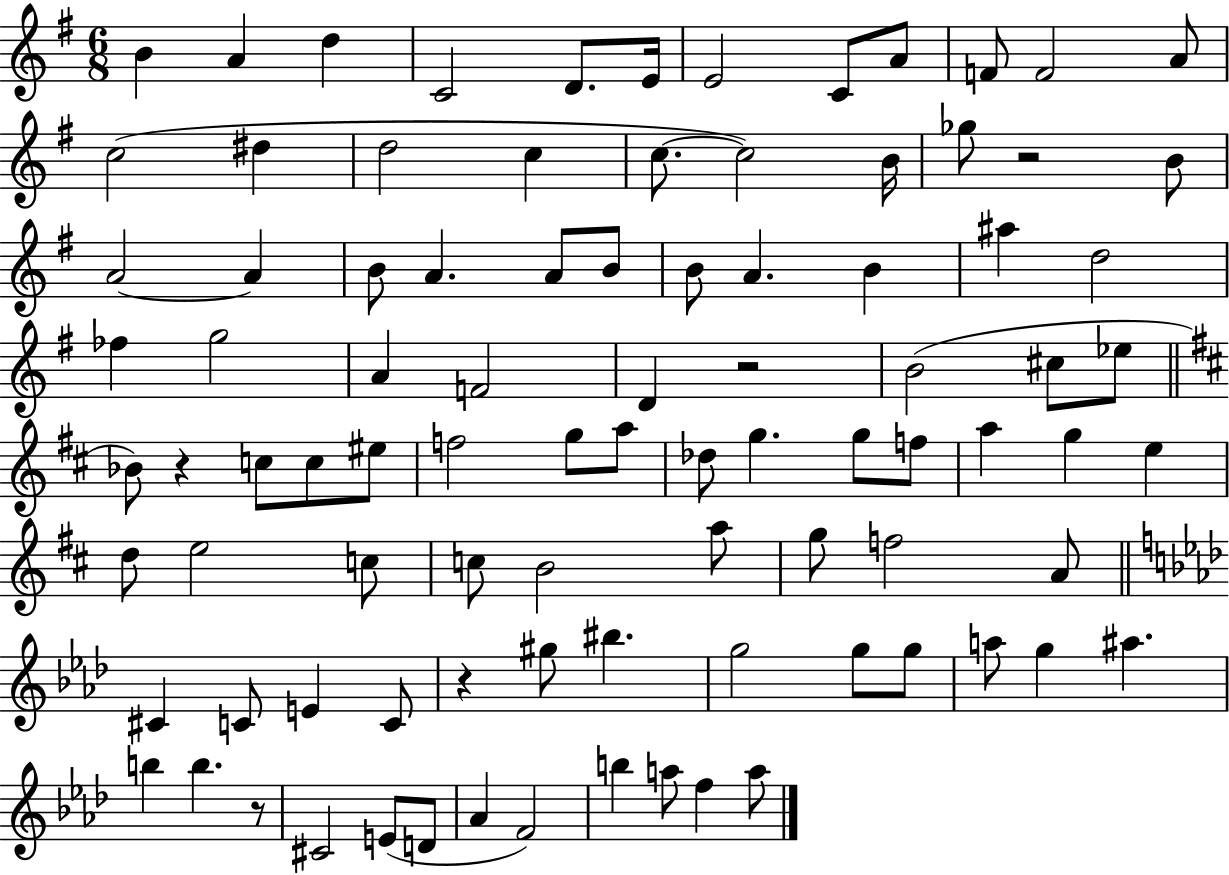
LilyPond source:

{
  \clef treble
  \numericTimeSignature
  \time 6/8
  \key g \major
  b'4 a'4 d''4 | c'2 d'8. e'16 | e'2 c'8 a'8 | f'8 f'2 a'8 | \break c''2( dis''4 | d''2 c''4 | c''8.~ c''2) b'16 | ges''8 r2 b'8 | \break a'2~ a'4 | b'8 a'4. a'8 b'8 | b'8 a'4. b'4 | ais''4 d''2 | \break fes''4 g''2 | a'4 f'2 | d'4 r2 | b'2( cis''8 ees''8 | \break \bar "||" \break \key d \major bes'8) r4 c''8 c''8 eis''8 | f''2 g''8 a''8 | des''8 g''4. g''8 f''8 | a''4 g''4 e''4 | \break d''8 e''2 c''8 | c''8 b'2 a''8 | g''8 f''2 a'8 | \bar "||" \break \key aes \major cis'4 c'8 e'4 c'8 | r4 gis''8 bis''4. | g''2 g''8 g''8 | a''8 g''4 ais''4. | \break b''4 b''4. r8 | cis'2 e'8( d'8 | aes'4 f'2) | b''4 a''8 f''4 a''8 | \break \bar "|."
}